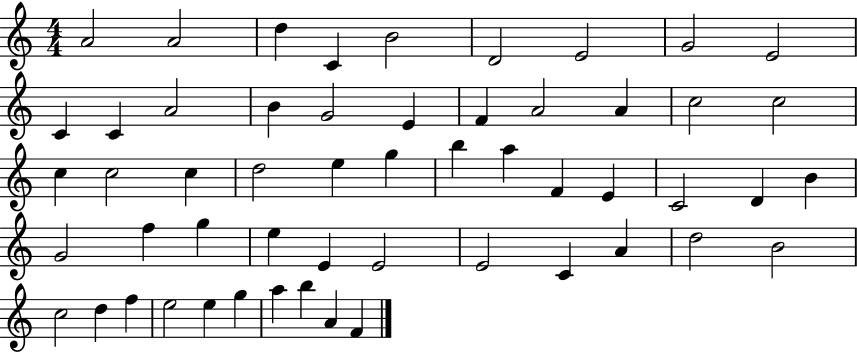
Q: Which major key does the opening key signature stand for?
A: C major